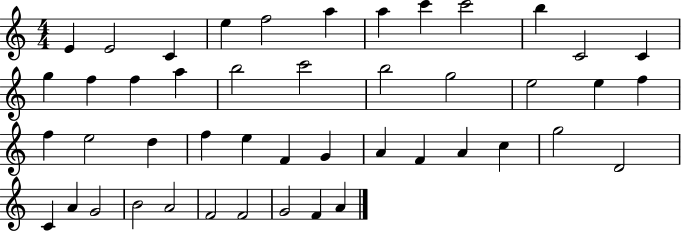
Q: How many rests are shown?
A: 0